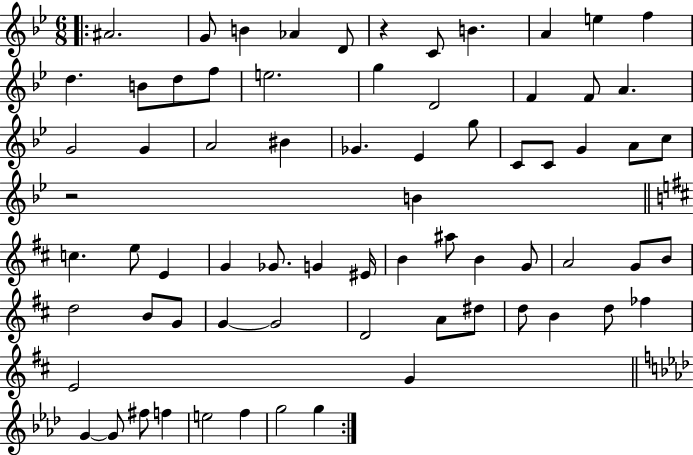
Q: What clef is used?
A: treble